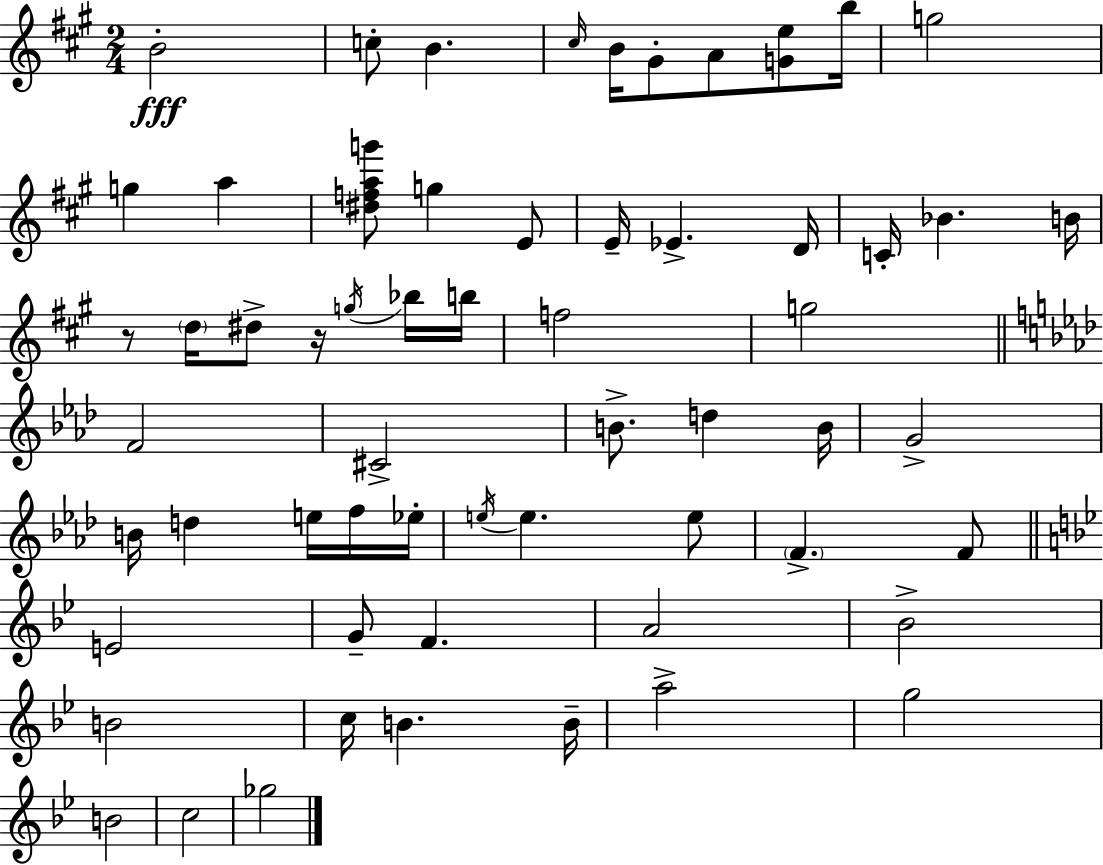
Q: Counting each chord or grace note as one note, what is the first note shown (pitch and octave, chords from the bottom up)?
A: B4